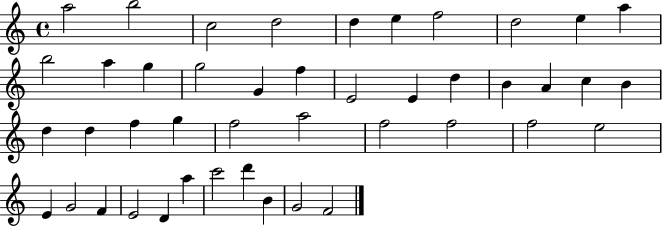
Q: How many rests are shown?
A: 0